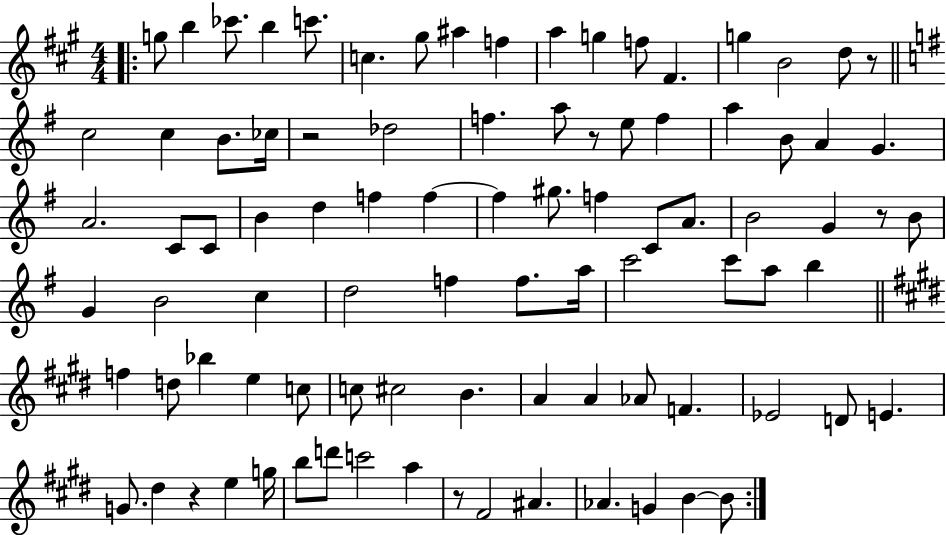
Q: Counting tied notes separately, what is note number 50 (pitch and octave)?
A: F5